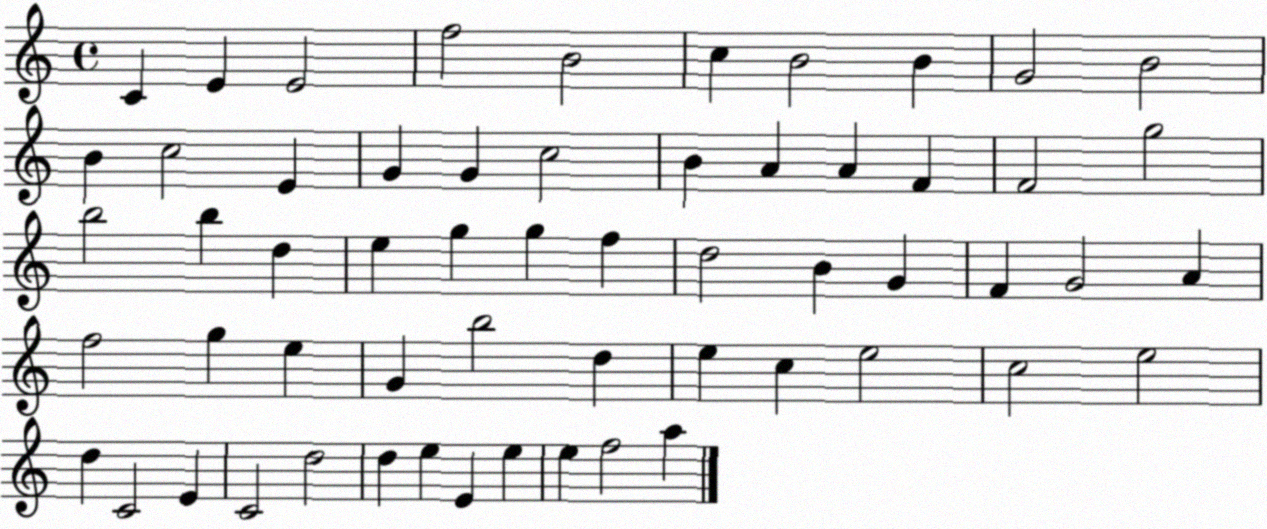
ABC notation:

X:1
T:
M:C
L:1/8
K:C
C2 E2 E4 | f4 B4 | c2 B4 B2 | G4 B4 |
B2 c4 E2 | G2 G2 c4 | B2 A2 A2 F2 | F4 g4 |
b4 b2 d2 | e2 g2 g2 f2 | d4 B2 G2 | F2 G4 A2 |
f4 g2 e2 | G2 b4 d2 | e2 c2 e4 | c4 e4 |
d2 C4 E2 | C4 d4 | d2 e2 E2 e2 | e2 f4 a2 |]